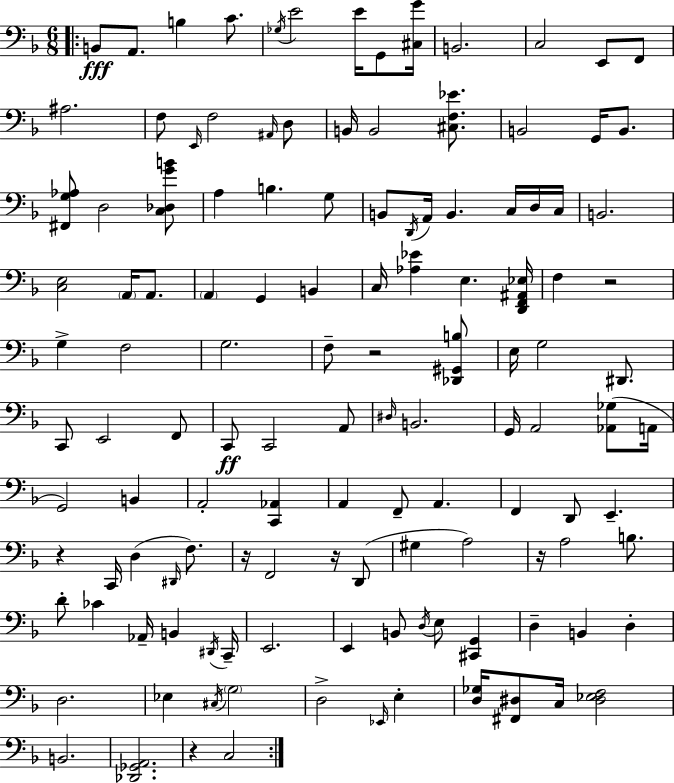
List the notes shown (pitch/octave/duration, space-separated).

B2/e A2/e. B3/q C4/e. {Gb3/s} E4/h E4/s G2/e [C#3,G4]/s B2/h. C3/h E2/e F2/e A#3/h. F3/e {E2/s} F3/h {A#2/s} D3/e B2/s B2/h [C#3,F3,Eb4]/e. B2/h G2/s B2/e. [F#2,G3,Ab3]/e D3/h [C3,Db3,G4,B4]/e A3/q B3/q. G3/e B2/e {D2/s} A2/s B2/q. C3/s D3/s C3/s B2/h. [C3,E3]/h A2/s A2/e. A2/q G2/q B2/q C3/s [Ab3,Eb4]/q E3/q. [D2,F2,A#2,Eb3]/s F3/q R/h G3/q F3/h G3/h. F3/e R/h [Db2,G#2,B3]/e E3/s G3/h D#2/e. C2/e E2/h F2/e C2/e C2/h A2/e {D#3/s} B2/h. G2/s A2/h [Ab2,Gb3]/e A2/s G2/h B2/q A2/h [C2,Ab2]/q A2/q F2/e A2/q. F2/q D2/e E2/q. R/q C2/s D3/q {D#2/s} F3/e. R/s F2/h R/s D2/e G#3/q A3/h R/s A3/h B3/e. D4/e Cb4/q Ab2/s B2/q {D#2/s} C2/s E2/h. E2/q B2/e {D3/s} E3/e [C#2,G2]/q D3/q B2/q D3/q D3/h. Eb3/q {C#3/s} G3/h D3/h {Eb2/s} E3/q [D3,Gb3]/s [F#2,D#3]/e C3/s [D#3,Eb3,F3]/h B2/h. [Db2,Gb2,A2]/h. R/q C3/h